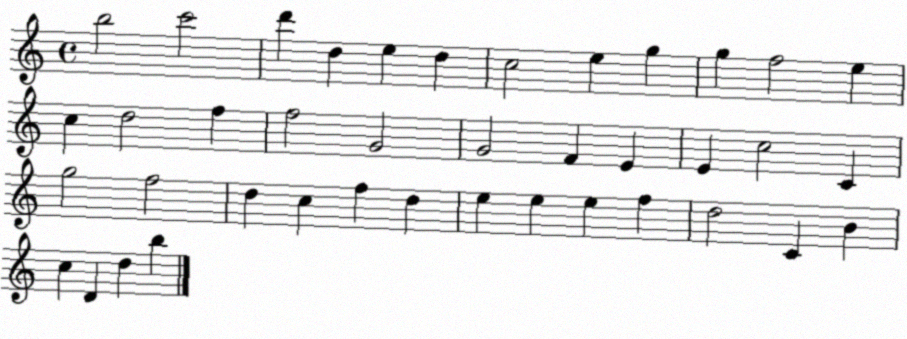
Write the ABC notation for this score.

X:1
T:
M:C
L:1/8
K:C
b4 c'4 | d'2 d2 e2 d2 | c4 e2 g2 | g2 f4 e2 |
c2 d4 f2 | f4 G4 | G4 F2 E2 | E2 c4 C2 |
g4 f4 | d2 c2 f2 d2 | e2 e2 e2 f2 | d4 C2 B2 |
c2 D2 d2 b2 |]